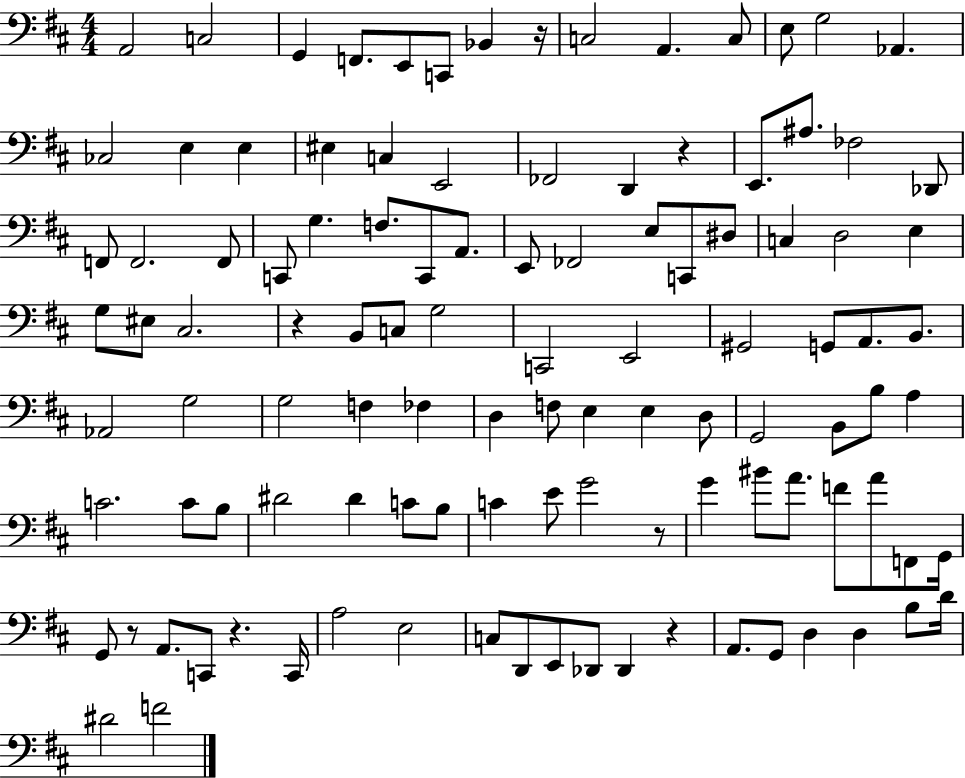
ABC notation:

X:1
T:
M:4/4
L:1/8
K:D clef=bass
A,,4 =C,4 | G,,2 =F,,3/2 E,, =C,, _B,,2 z/2 | =C,4 A,,3 =C, | E, G,4 _A,,3 |
_C,4 E,2 E,2 | ^E,2 =C,2 =E,,4 | _F,,4 D,,2 z2 | E,,3/2 ^A,3/2 _F,4 _D,, |
=F,, =F,,6 =F,, | =C,, G,3 =F,3/2 =C,, A,,3/2 | E,, _F,,4 E, =C,, ^D, | =C,2 D,4 E,2 |
G, ^E, C,6 | z2 B,, =C, G,4 | =C,,4 E,,4 | ^G,,4 =G,, A,,3/2 B,,3/2 |
_A,,4 G,4 | G,4 =F,2 _F,2 | D,2 =F, E,2 E,2 D, | G,,4 B,, B, A,2 |
=C6 =C B, | ^D4 ^D2 =C B, | =C2 E G4 z | G2 ^B A3/2 =F A =F,, G,,/2 |
G,, z A,,3/2 =C,, z3 =C,,/2 | A,4 E,4 | =C, D,, E,, _D,, _D,,2 z2 | A,,3/2 G,, D,2 D,2 B, D/2 |
^D4 =F4 |]